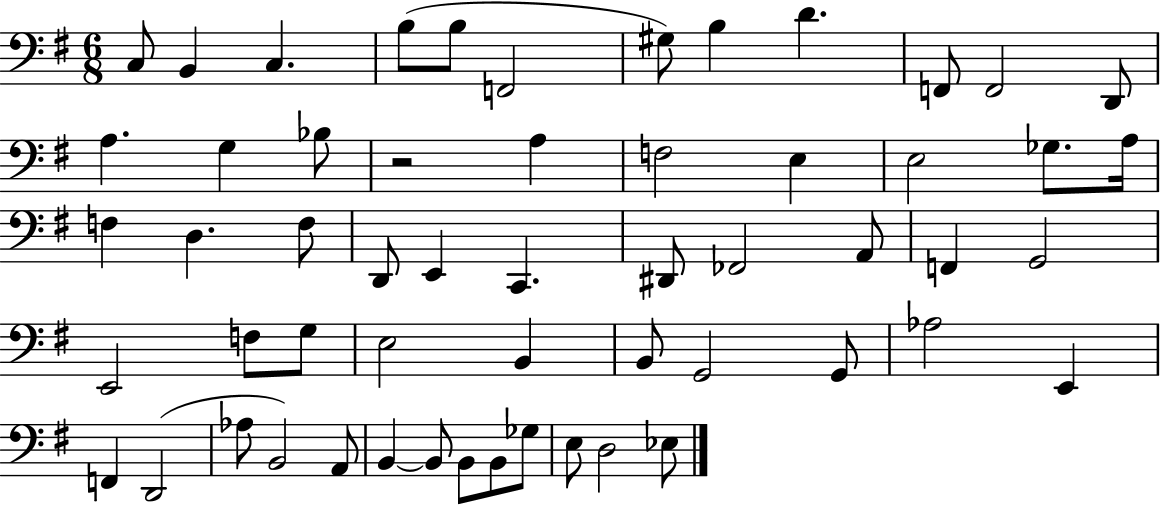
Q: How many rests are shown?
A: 1